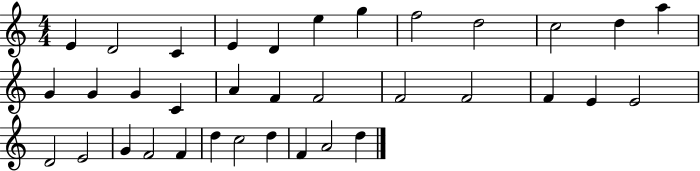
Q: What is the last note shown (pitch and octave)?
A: D5